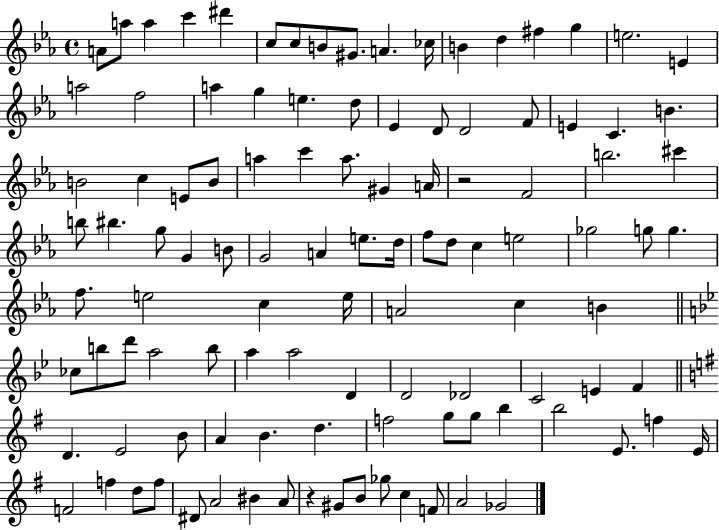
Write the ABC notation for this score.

X:1
T:
M:C
L:1/8
K:Eb
=A =a =a2 c'2 ^d'2 | c c =B ^G3/2 =A3 _c/2 | =B2 d2 ^f2 g2 | =e6 =E2 |
=a4 f4 | =a2 g2 =e3 d | E2 D D4 F | =E2 C3 =B3 |
=B4 c2 =E =B | =a2 c'2 =a3/2 ^G2 =A/2 | z4 F4 | =b6 ^c'2 |
=b ^b3 g G2 =B | G4 =A2 =e3/2 d/2 | f d c2 =e4 | _g4 =g =g3 |
f3/2 =e4 c2 =e/2 | =A4 c2 =B2 ||
K:Bb
_c =b d' a4 =b | a2 a4 D2 | D4 _D4 | C4 =E2 F2 ||
K:G
D3 E4 B | A2 B3 d3 | =f4 g g b2 | b4 E3/2 =f2 E/2 |
=F4 =f2 d =f | ^D A4 ^B2 A | z2 ^G B _g c2 =F | A4 _G4 |]